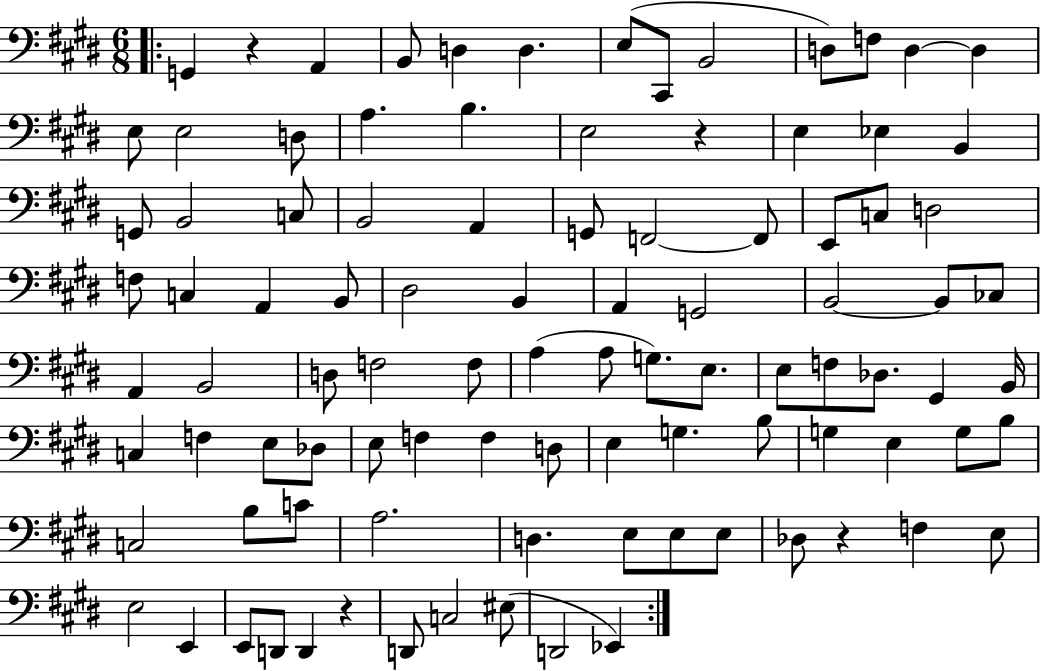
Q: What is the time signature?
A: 6/8